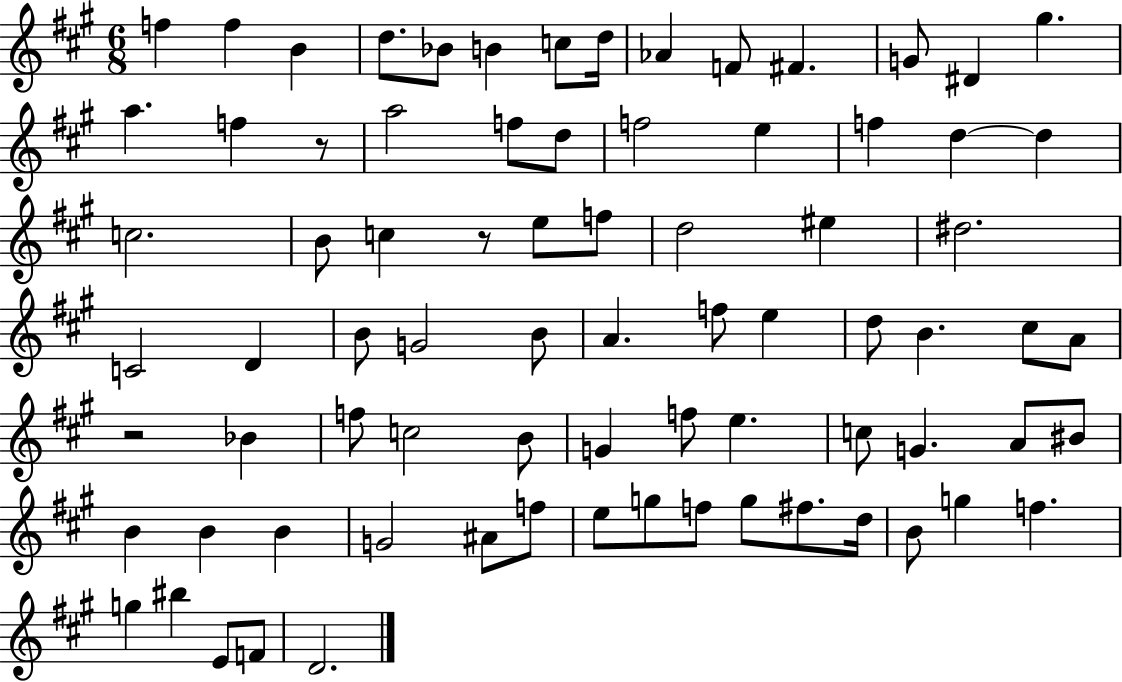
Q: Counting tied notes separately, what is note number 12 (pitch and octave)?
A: G4